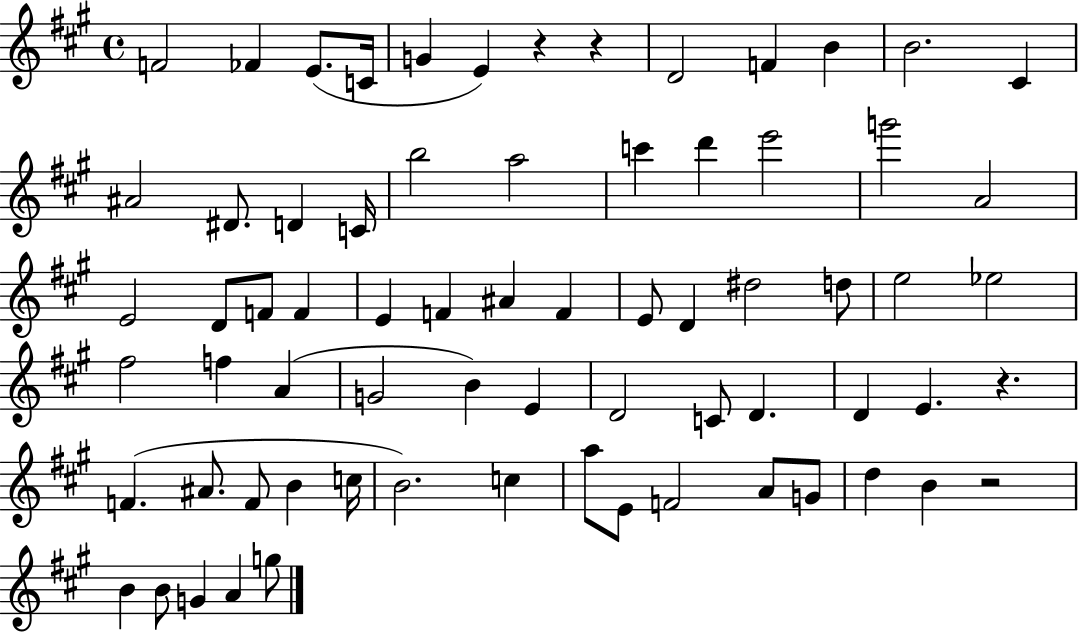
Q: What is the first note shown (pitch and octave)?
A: F4